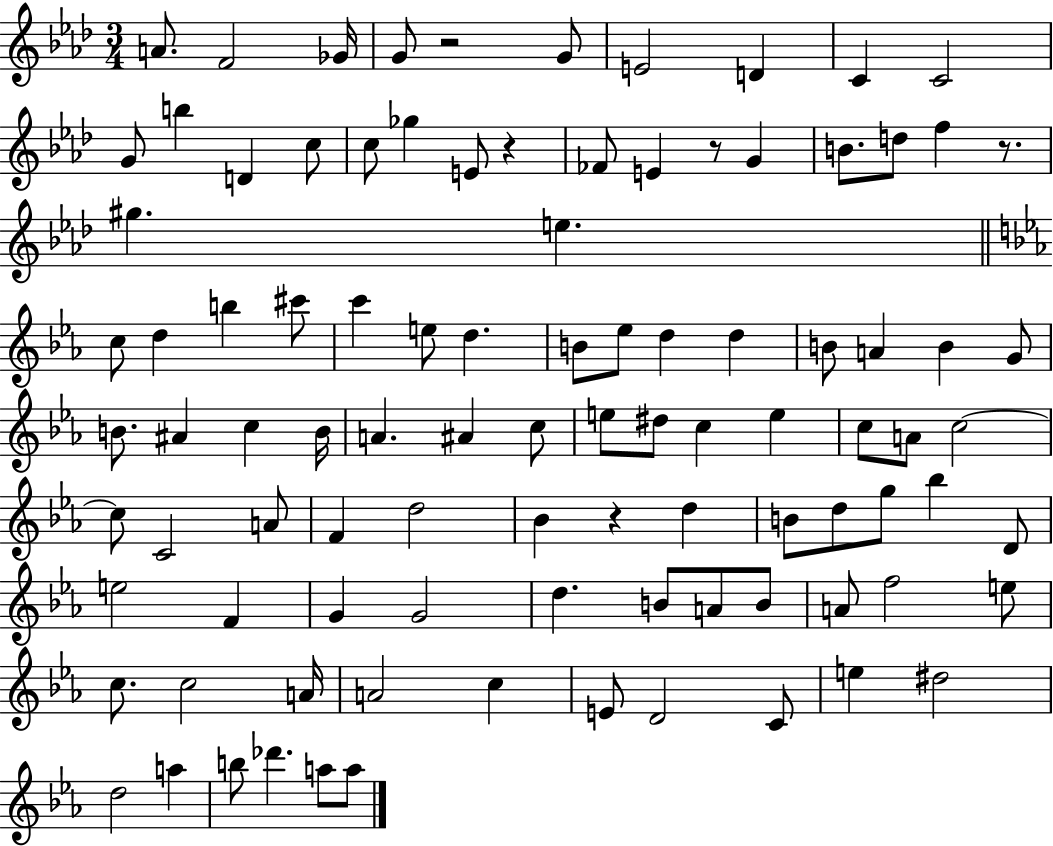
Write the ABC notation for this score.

X:1
T:
M:3/4
L:1/8
K:Ab
=A3/2 F4 _G/2 | G z4 G | =E4 =D2 | C2 C4 |
G =b2 =D2 c | c _g2 =E z2 | _F =E2 z G2 | =B3/2 =d f2 z3/2 |
^g3 =e3 ||
K:Eb
c d2 =b2 ^c' | c'2 =e d3 | =B e d2 d2 | =B =A2 =B2 G |
=B3/2 ^A2 c2 =B/2 | =A3 ^A2 c | =e ^d c2 =e2 | c =A c4- |
c C4 =A | F2 d4 | B2 z2 d2 | =B d g _b2 D |
=e4 F2 | G2 G4 | d3 =B =A =B | =A f4 =e |
c3/2 c4 =A/2 | =A4 c2 | =E D4 C | =e2 ^d4 |
d4 =a2 | =b _d'3 =a =a |]